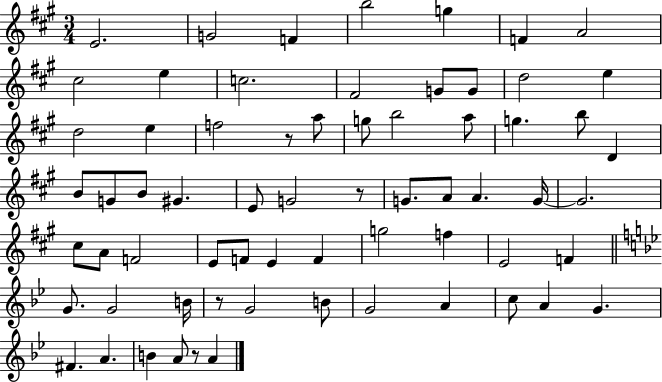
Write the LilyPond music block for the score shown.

{
  \clef treble
  \numericTimeSignature
  \time 3/4
  \key a \major
  e'2. | g'2 f'4 | b''2 g''4 | f'4 a'2 | \break cis''2 e''4 | c''2. | fis'2 g'8 g'8 | d''2 e''4 | \break d''2 e''4 | f''2 r8 a''8 | g''8 b''2 a''8 | g''4. b''8 d'4 | \break b'8 g'8 b'8 gis'4. | e'8 g'2 r8 | g'8. a'8 a'4. g'16~ | g'2. | \break cis''8 a'8 f'2 | e'8 f'8 e'4 f'4 | g''2 f''4 | e'2 f'4 | \break \bar "||" \break \key bes \major g'8. g'2 b'16 | r8 g'2 b'8 | g'2 a'4 | c''8 a'4 g'4. | \break fis'4. a'4. | b'4 a'8 r8 a'4 | \bar "|."
}